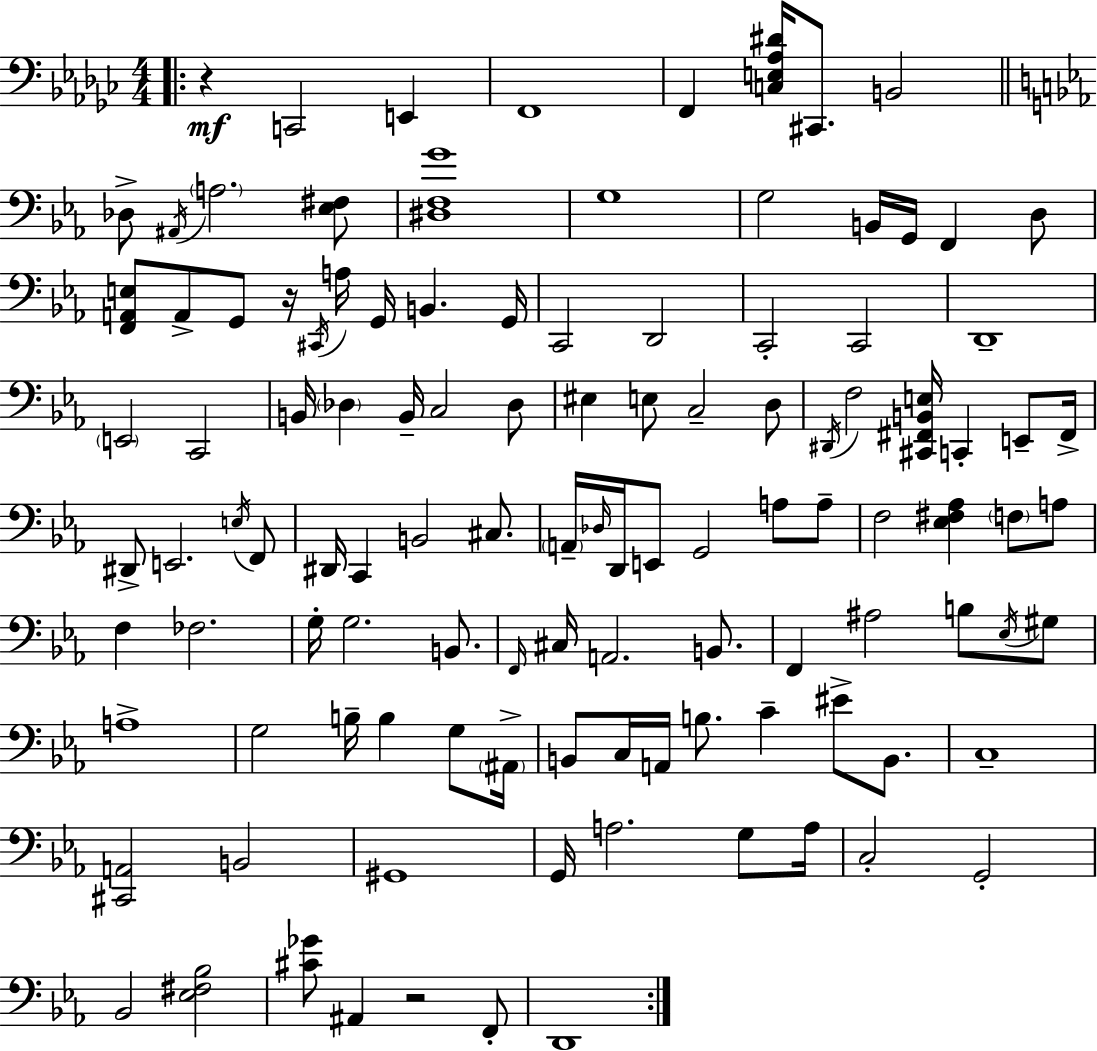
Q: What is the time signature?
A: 4/4